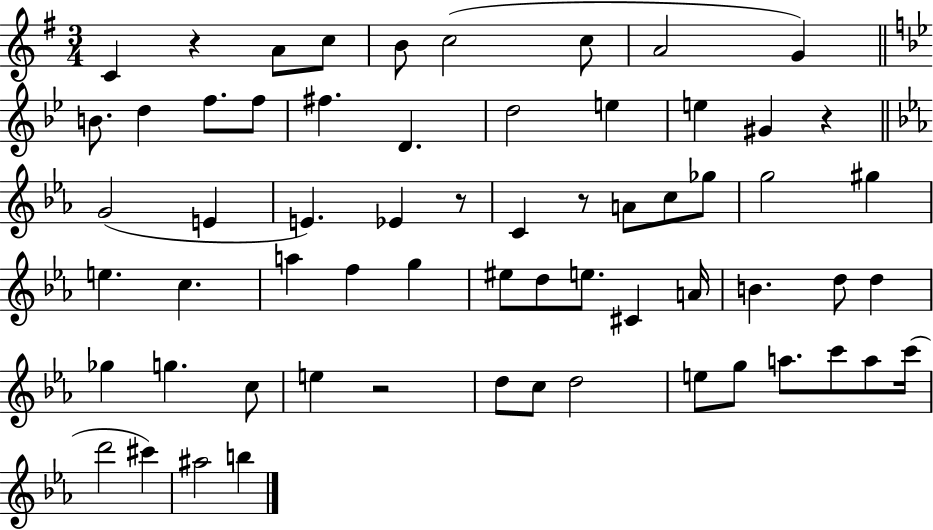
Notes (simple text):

C4/q R/q A4/e C5/e B4/e C5/h C5/e A4/h G4/q B4/e. D5/q F5/e. F5/e F#5/q. D4/q. D5/h E5/q E5/q G#4/q R/q G4/h E4/q E4/q. Eb4/q R/e C4/q R/e A4/e C5/e Gb5/e G5/h G#5/q E5/q. C5/q. A5/q F5/q G5/q E#5/e D5/e E5/e. C#4/q A4/s B4/q. D5/e D5/q Gb5/q G5/q. C5/e E5/q R/h D5/e C5/e D5/h E5/e G5/e A5/e. C6/e A5/e C6/s D6/h C#6/q A#5/h B5/q